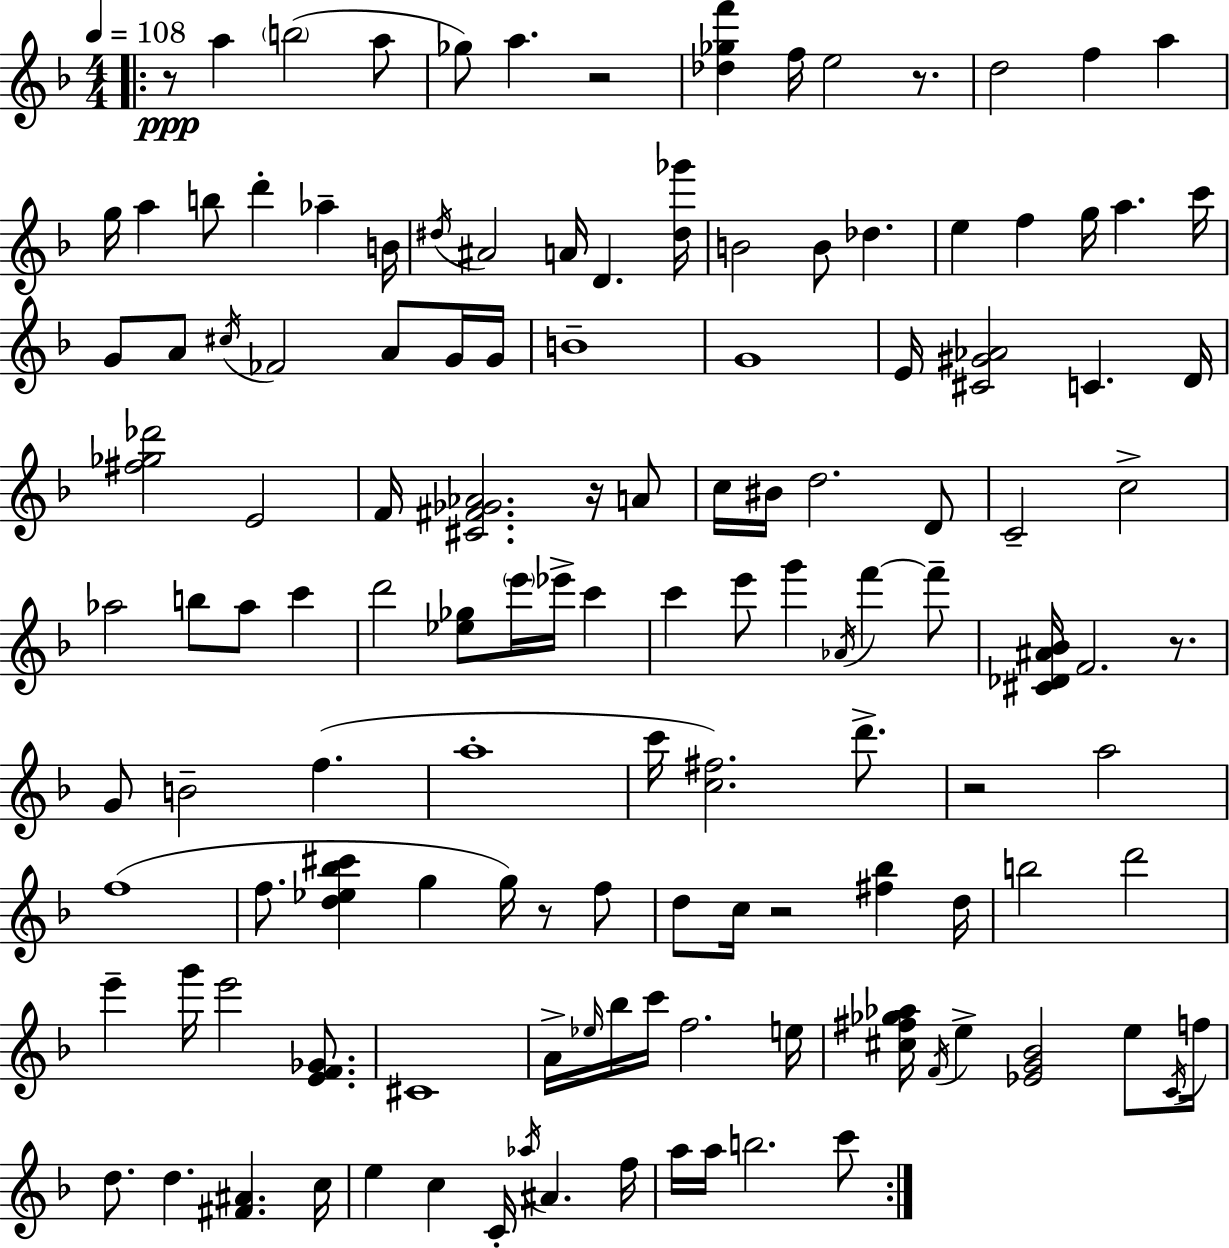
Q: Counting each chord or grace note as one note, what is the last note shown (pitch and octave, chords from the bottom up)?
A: C6